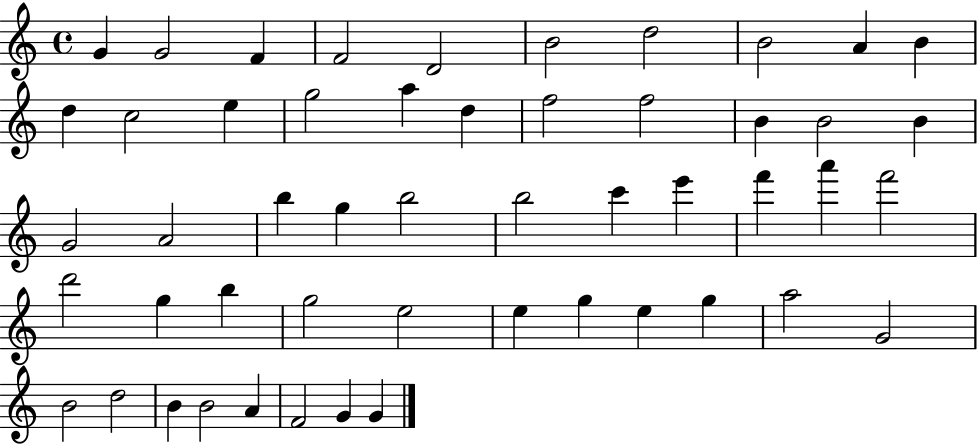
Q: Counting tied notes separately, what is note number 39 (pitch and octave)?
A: G5